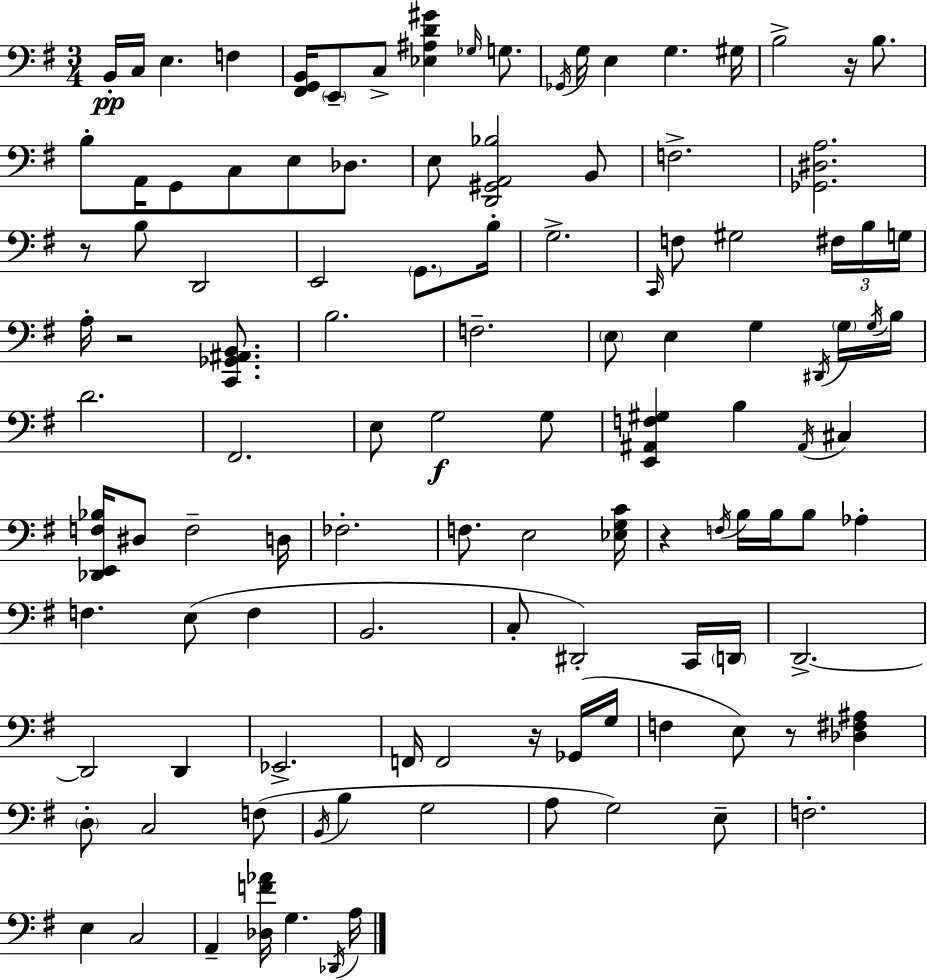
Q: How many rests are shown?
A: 6